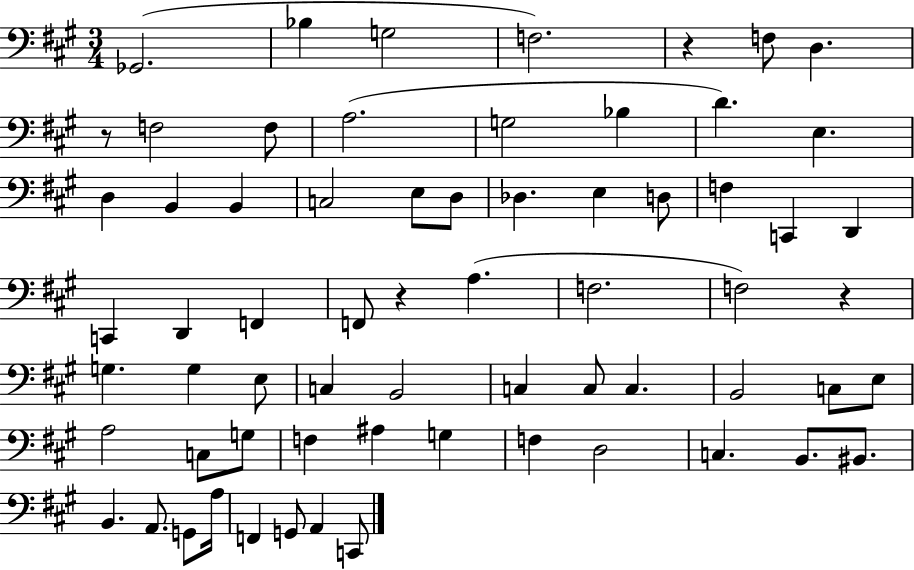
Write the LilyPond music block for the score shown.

{
  \clef bass
  \numericTimeSignature
  \time 3/4
  \key a \major
  ges,2.( | bes4 g2 | f2.) | r4 f8 d4. | \break r8 f2 f8 | a2.( | g2 bes4 | d'4.) e4. | \break d4 b,4 b,4 | c2 e8 d8 | des4. e4 d8 | f4 c,4 d,4 | \break c,4 d,4 f,4 | f,8 r4 a4.( | f2. | f2) r4 | \break g4. g4 e8 | c4 b,2 | c4 c8 c4. | b,2 c8 e8 | \break a2 c8 g8 | f4 ais4 g4 | f4 d2 | c4. b,8. bis,8. | \break b,4. a,8. g,8 a16 | f,4 g,8 a,4 c,8 | \bar "|."
}